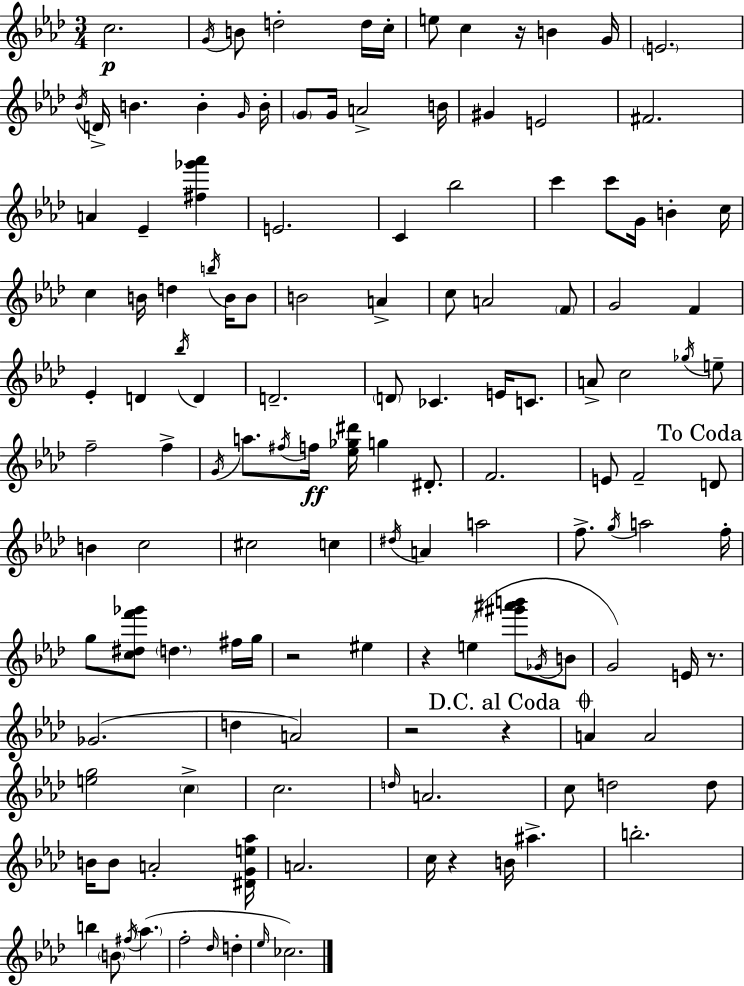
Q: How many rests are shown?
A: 7